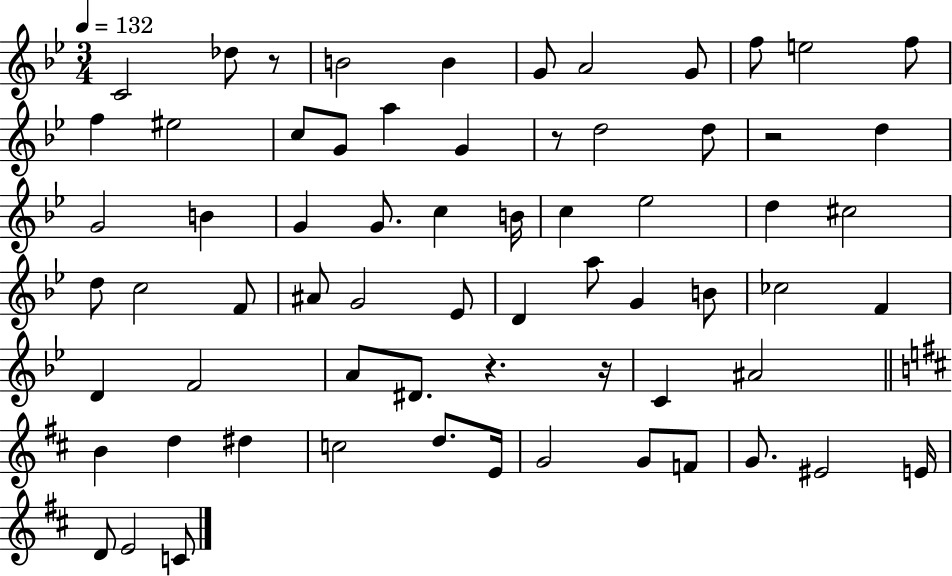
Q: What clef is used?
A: treble